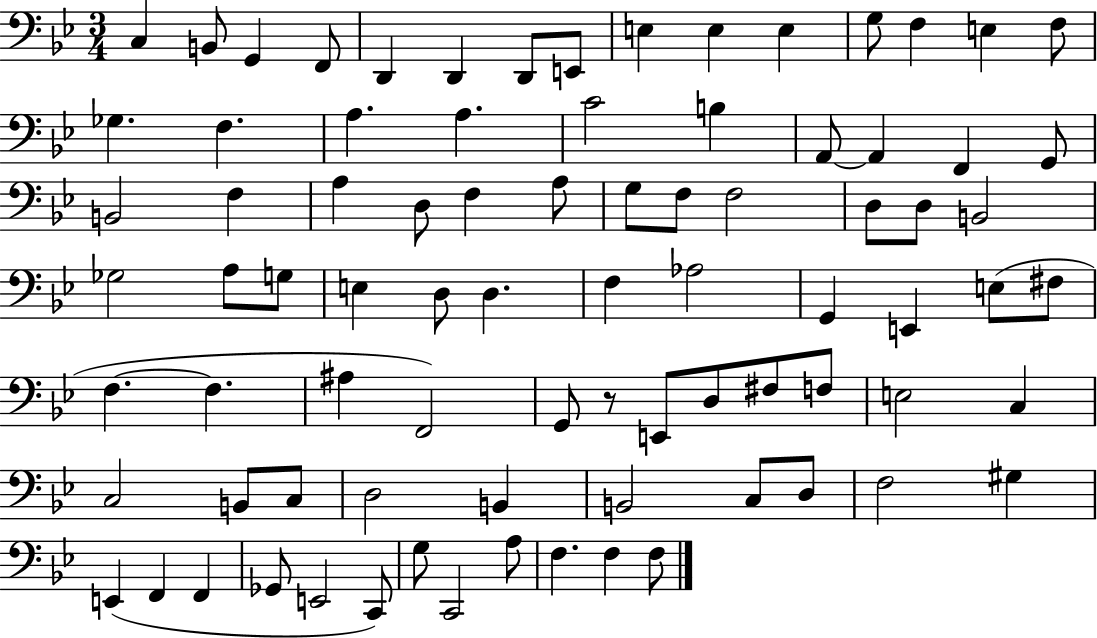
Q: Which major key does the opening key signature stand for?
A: Bb major